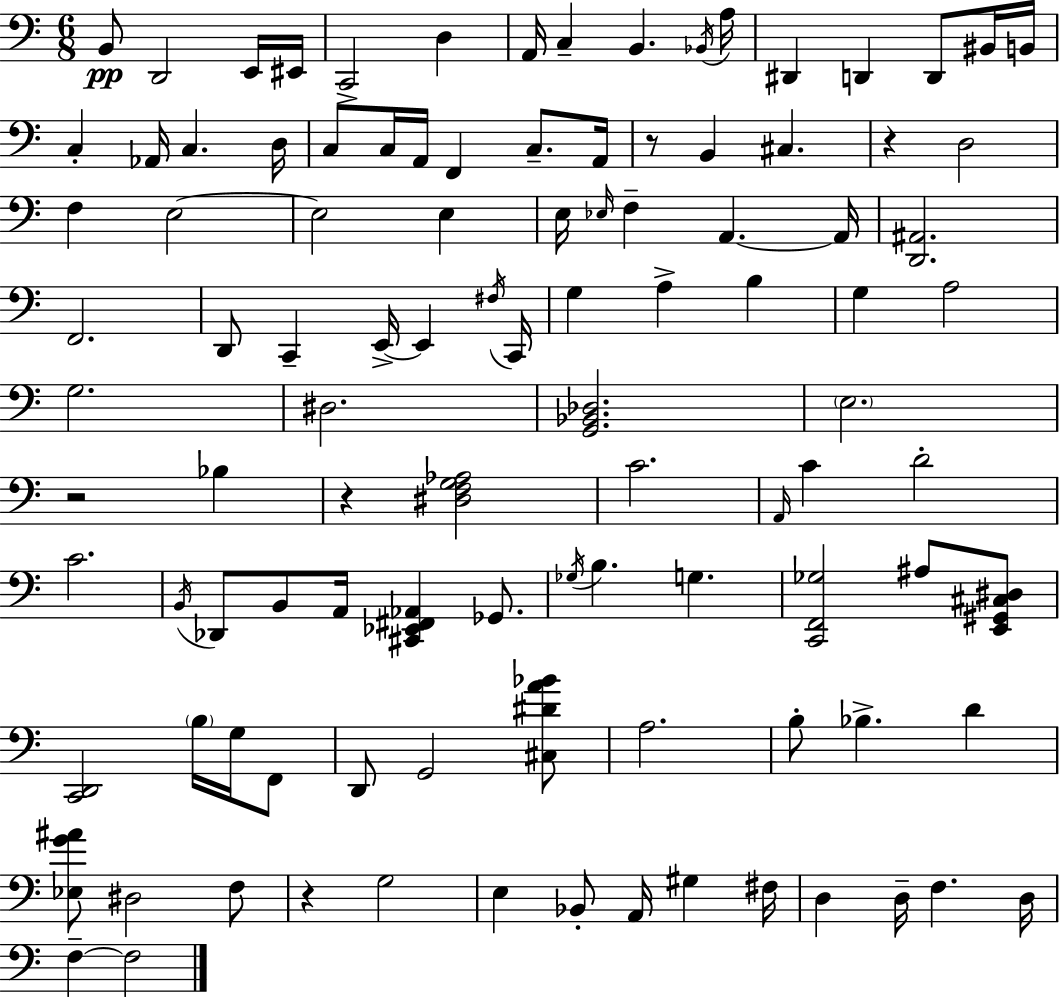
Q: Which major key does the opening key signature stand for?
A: C major